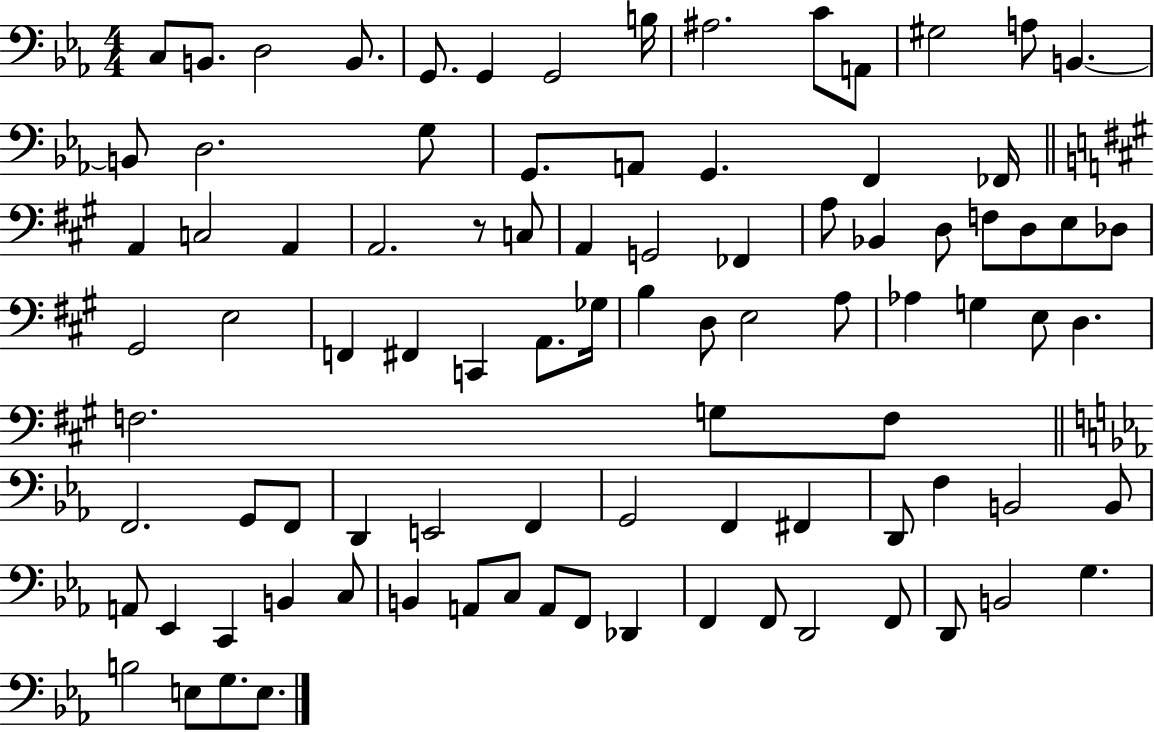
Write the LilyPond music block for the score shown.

{
  \clef bass
  \numericTimeSignature
  \time 4/4
  \key ees \major
  c8 b,8. d2 b,8. | g,8. g,4 g,2 b16 | ais2. c'8 a,8 | gis2 a8 b,4.~ | \break b,8 d2. g8 | g,8. a,8 g,4. f,4 fes,16 | \bar "||" \break \key a \major a,4 c2 a,4 | a,2. r8 c8 | a,4 g,2 fes,4 | a8 bes,4 d8 f8 d8 e8 des8 | \break gis,2 e2 | f,4 fis,4 c,4 a,8. ges16 | b4 d8 e2 a8 | aes4 g4 e8 d4. | \break f2. g8 f8 | \bar "||" \break \key c \minor f,2. g,8 f,8 | d,4 e,2 f,4 | g,2 f,4 fis,4 | d,8 f4 b,2 b,8 | \break a,8 ees,4 c,4 b,4 c8 | b,4 a,8 c8 a,8 f,8 des,4 | f,4 f,8 d,2 f,8 | d,8 b,2 g4. | \break b2 e8 g8. e8. | \bar "|."
}